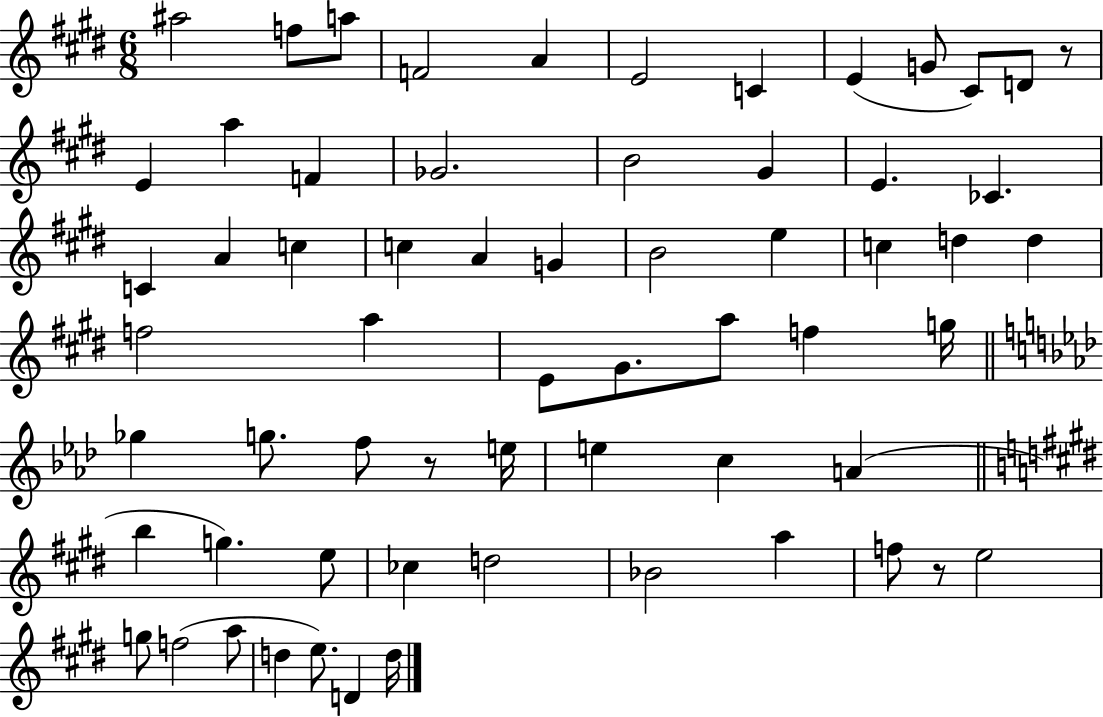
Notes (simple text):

A#5/h F5/e A5/e F4/h A4/q E4/h C4/q E4/q G4/e C#4/e D4/e R/e E4/q A5/q F4/q Gb4/h. B4/h G#4/q E4/q. Cb4/q. C4/q A4/q C5/q C5/q A4/q G4/q B4/h E5/q C5/q D5/q D5/q F5/h A5/q E4/e G#4/e. A5/e F5/q G5/s Gb5/q G5/e. F5/e R/e E5/s E5/q C5/q A4/q B5/q G5/q. E5/e Cb5/q D5/h Bb4/h A5/q F5/e R/e E5/h G5/e F5/h A5/e D5/q E5/e. D4/q D5/s